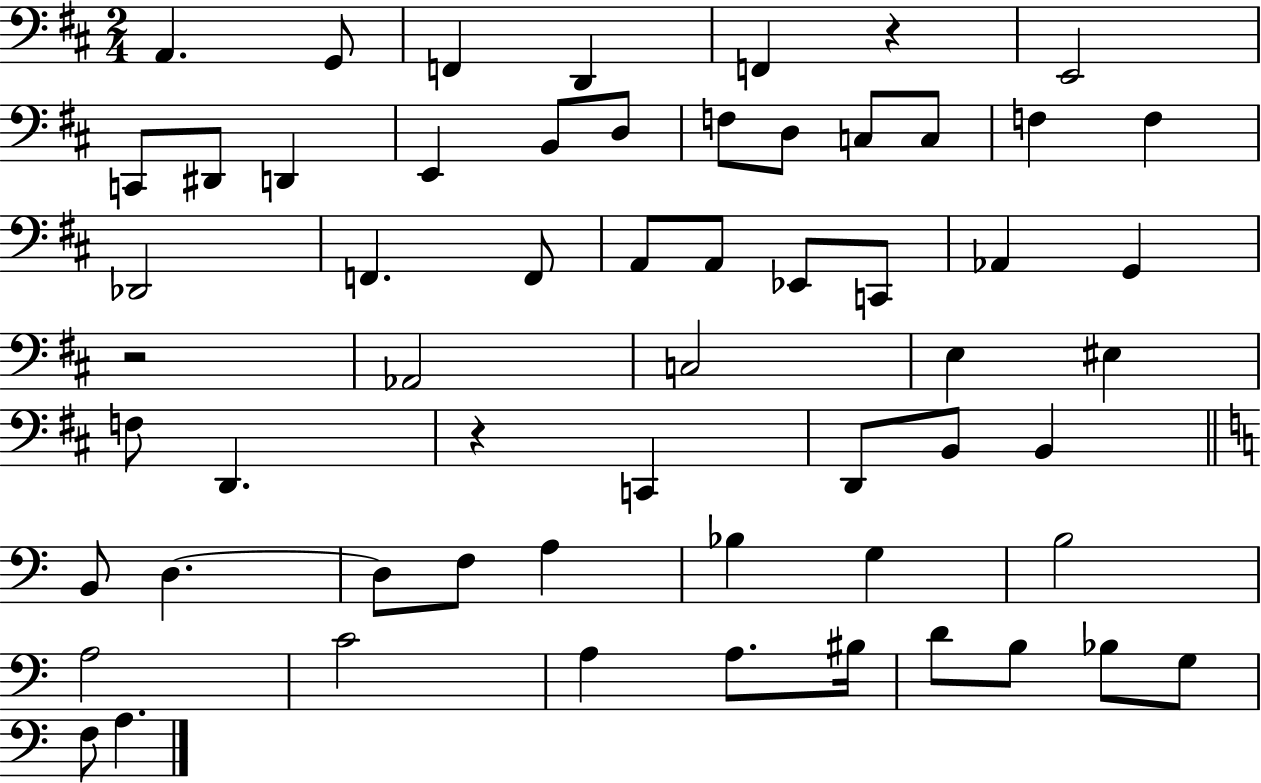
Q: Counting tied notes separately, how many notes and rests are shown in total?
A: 59